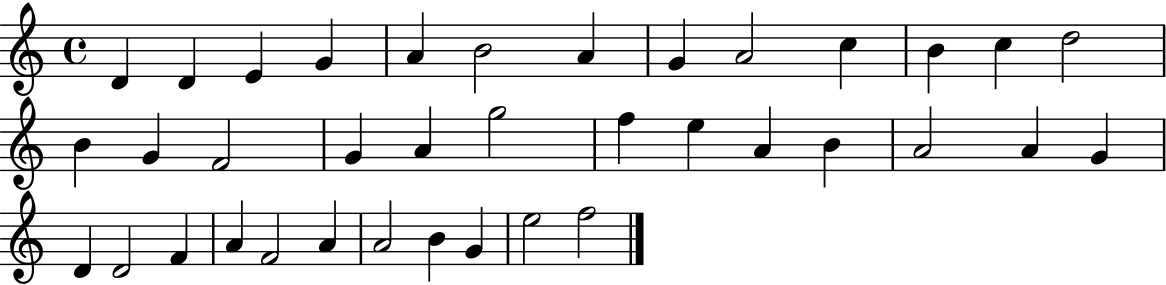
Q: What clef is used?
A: treble